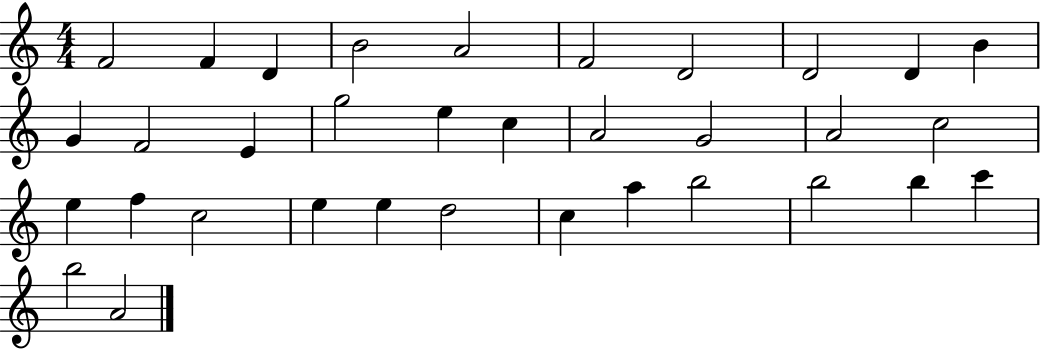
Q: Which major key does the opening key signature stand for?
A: C major